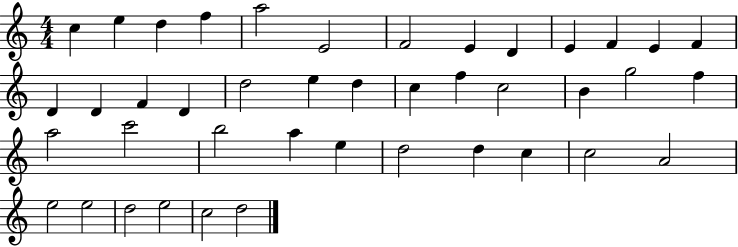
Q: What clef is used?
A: treble